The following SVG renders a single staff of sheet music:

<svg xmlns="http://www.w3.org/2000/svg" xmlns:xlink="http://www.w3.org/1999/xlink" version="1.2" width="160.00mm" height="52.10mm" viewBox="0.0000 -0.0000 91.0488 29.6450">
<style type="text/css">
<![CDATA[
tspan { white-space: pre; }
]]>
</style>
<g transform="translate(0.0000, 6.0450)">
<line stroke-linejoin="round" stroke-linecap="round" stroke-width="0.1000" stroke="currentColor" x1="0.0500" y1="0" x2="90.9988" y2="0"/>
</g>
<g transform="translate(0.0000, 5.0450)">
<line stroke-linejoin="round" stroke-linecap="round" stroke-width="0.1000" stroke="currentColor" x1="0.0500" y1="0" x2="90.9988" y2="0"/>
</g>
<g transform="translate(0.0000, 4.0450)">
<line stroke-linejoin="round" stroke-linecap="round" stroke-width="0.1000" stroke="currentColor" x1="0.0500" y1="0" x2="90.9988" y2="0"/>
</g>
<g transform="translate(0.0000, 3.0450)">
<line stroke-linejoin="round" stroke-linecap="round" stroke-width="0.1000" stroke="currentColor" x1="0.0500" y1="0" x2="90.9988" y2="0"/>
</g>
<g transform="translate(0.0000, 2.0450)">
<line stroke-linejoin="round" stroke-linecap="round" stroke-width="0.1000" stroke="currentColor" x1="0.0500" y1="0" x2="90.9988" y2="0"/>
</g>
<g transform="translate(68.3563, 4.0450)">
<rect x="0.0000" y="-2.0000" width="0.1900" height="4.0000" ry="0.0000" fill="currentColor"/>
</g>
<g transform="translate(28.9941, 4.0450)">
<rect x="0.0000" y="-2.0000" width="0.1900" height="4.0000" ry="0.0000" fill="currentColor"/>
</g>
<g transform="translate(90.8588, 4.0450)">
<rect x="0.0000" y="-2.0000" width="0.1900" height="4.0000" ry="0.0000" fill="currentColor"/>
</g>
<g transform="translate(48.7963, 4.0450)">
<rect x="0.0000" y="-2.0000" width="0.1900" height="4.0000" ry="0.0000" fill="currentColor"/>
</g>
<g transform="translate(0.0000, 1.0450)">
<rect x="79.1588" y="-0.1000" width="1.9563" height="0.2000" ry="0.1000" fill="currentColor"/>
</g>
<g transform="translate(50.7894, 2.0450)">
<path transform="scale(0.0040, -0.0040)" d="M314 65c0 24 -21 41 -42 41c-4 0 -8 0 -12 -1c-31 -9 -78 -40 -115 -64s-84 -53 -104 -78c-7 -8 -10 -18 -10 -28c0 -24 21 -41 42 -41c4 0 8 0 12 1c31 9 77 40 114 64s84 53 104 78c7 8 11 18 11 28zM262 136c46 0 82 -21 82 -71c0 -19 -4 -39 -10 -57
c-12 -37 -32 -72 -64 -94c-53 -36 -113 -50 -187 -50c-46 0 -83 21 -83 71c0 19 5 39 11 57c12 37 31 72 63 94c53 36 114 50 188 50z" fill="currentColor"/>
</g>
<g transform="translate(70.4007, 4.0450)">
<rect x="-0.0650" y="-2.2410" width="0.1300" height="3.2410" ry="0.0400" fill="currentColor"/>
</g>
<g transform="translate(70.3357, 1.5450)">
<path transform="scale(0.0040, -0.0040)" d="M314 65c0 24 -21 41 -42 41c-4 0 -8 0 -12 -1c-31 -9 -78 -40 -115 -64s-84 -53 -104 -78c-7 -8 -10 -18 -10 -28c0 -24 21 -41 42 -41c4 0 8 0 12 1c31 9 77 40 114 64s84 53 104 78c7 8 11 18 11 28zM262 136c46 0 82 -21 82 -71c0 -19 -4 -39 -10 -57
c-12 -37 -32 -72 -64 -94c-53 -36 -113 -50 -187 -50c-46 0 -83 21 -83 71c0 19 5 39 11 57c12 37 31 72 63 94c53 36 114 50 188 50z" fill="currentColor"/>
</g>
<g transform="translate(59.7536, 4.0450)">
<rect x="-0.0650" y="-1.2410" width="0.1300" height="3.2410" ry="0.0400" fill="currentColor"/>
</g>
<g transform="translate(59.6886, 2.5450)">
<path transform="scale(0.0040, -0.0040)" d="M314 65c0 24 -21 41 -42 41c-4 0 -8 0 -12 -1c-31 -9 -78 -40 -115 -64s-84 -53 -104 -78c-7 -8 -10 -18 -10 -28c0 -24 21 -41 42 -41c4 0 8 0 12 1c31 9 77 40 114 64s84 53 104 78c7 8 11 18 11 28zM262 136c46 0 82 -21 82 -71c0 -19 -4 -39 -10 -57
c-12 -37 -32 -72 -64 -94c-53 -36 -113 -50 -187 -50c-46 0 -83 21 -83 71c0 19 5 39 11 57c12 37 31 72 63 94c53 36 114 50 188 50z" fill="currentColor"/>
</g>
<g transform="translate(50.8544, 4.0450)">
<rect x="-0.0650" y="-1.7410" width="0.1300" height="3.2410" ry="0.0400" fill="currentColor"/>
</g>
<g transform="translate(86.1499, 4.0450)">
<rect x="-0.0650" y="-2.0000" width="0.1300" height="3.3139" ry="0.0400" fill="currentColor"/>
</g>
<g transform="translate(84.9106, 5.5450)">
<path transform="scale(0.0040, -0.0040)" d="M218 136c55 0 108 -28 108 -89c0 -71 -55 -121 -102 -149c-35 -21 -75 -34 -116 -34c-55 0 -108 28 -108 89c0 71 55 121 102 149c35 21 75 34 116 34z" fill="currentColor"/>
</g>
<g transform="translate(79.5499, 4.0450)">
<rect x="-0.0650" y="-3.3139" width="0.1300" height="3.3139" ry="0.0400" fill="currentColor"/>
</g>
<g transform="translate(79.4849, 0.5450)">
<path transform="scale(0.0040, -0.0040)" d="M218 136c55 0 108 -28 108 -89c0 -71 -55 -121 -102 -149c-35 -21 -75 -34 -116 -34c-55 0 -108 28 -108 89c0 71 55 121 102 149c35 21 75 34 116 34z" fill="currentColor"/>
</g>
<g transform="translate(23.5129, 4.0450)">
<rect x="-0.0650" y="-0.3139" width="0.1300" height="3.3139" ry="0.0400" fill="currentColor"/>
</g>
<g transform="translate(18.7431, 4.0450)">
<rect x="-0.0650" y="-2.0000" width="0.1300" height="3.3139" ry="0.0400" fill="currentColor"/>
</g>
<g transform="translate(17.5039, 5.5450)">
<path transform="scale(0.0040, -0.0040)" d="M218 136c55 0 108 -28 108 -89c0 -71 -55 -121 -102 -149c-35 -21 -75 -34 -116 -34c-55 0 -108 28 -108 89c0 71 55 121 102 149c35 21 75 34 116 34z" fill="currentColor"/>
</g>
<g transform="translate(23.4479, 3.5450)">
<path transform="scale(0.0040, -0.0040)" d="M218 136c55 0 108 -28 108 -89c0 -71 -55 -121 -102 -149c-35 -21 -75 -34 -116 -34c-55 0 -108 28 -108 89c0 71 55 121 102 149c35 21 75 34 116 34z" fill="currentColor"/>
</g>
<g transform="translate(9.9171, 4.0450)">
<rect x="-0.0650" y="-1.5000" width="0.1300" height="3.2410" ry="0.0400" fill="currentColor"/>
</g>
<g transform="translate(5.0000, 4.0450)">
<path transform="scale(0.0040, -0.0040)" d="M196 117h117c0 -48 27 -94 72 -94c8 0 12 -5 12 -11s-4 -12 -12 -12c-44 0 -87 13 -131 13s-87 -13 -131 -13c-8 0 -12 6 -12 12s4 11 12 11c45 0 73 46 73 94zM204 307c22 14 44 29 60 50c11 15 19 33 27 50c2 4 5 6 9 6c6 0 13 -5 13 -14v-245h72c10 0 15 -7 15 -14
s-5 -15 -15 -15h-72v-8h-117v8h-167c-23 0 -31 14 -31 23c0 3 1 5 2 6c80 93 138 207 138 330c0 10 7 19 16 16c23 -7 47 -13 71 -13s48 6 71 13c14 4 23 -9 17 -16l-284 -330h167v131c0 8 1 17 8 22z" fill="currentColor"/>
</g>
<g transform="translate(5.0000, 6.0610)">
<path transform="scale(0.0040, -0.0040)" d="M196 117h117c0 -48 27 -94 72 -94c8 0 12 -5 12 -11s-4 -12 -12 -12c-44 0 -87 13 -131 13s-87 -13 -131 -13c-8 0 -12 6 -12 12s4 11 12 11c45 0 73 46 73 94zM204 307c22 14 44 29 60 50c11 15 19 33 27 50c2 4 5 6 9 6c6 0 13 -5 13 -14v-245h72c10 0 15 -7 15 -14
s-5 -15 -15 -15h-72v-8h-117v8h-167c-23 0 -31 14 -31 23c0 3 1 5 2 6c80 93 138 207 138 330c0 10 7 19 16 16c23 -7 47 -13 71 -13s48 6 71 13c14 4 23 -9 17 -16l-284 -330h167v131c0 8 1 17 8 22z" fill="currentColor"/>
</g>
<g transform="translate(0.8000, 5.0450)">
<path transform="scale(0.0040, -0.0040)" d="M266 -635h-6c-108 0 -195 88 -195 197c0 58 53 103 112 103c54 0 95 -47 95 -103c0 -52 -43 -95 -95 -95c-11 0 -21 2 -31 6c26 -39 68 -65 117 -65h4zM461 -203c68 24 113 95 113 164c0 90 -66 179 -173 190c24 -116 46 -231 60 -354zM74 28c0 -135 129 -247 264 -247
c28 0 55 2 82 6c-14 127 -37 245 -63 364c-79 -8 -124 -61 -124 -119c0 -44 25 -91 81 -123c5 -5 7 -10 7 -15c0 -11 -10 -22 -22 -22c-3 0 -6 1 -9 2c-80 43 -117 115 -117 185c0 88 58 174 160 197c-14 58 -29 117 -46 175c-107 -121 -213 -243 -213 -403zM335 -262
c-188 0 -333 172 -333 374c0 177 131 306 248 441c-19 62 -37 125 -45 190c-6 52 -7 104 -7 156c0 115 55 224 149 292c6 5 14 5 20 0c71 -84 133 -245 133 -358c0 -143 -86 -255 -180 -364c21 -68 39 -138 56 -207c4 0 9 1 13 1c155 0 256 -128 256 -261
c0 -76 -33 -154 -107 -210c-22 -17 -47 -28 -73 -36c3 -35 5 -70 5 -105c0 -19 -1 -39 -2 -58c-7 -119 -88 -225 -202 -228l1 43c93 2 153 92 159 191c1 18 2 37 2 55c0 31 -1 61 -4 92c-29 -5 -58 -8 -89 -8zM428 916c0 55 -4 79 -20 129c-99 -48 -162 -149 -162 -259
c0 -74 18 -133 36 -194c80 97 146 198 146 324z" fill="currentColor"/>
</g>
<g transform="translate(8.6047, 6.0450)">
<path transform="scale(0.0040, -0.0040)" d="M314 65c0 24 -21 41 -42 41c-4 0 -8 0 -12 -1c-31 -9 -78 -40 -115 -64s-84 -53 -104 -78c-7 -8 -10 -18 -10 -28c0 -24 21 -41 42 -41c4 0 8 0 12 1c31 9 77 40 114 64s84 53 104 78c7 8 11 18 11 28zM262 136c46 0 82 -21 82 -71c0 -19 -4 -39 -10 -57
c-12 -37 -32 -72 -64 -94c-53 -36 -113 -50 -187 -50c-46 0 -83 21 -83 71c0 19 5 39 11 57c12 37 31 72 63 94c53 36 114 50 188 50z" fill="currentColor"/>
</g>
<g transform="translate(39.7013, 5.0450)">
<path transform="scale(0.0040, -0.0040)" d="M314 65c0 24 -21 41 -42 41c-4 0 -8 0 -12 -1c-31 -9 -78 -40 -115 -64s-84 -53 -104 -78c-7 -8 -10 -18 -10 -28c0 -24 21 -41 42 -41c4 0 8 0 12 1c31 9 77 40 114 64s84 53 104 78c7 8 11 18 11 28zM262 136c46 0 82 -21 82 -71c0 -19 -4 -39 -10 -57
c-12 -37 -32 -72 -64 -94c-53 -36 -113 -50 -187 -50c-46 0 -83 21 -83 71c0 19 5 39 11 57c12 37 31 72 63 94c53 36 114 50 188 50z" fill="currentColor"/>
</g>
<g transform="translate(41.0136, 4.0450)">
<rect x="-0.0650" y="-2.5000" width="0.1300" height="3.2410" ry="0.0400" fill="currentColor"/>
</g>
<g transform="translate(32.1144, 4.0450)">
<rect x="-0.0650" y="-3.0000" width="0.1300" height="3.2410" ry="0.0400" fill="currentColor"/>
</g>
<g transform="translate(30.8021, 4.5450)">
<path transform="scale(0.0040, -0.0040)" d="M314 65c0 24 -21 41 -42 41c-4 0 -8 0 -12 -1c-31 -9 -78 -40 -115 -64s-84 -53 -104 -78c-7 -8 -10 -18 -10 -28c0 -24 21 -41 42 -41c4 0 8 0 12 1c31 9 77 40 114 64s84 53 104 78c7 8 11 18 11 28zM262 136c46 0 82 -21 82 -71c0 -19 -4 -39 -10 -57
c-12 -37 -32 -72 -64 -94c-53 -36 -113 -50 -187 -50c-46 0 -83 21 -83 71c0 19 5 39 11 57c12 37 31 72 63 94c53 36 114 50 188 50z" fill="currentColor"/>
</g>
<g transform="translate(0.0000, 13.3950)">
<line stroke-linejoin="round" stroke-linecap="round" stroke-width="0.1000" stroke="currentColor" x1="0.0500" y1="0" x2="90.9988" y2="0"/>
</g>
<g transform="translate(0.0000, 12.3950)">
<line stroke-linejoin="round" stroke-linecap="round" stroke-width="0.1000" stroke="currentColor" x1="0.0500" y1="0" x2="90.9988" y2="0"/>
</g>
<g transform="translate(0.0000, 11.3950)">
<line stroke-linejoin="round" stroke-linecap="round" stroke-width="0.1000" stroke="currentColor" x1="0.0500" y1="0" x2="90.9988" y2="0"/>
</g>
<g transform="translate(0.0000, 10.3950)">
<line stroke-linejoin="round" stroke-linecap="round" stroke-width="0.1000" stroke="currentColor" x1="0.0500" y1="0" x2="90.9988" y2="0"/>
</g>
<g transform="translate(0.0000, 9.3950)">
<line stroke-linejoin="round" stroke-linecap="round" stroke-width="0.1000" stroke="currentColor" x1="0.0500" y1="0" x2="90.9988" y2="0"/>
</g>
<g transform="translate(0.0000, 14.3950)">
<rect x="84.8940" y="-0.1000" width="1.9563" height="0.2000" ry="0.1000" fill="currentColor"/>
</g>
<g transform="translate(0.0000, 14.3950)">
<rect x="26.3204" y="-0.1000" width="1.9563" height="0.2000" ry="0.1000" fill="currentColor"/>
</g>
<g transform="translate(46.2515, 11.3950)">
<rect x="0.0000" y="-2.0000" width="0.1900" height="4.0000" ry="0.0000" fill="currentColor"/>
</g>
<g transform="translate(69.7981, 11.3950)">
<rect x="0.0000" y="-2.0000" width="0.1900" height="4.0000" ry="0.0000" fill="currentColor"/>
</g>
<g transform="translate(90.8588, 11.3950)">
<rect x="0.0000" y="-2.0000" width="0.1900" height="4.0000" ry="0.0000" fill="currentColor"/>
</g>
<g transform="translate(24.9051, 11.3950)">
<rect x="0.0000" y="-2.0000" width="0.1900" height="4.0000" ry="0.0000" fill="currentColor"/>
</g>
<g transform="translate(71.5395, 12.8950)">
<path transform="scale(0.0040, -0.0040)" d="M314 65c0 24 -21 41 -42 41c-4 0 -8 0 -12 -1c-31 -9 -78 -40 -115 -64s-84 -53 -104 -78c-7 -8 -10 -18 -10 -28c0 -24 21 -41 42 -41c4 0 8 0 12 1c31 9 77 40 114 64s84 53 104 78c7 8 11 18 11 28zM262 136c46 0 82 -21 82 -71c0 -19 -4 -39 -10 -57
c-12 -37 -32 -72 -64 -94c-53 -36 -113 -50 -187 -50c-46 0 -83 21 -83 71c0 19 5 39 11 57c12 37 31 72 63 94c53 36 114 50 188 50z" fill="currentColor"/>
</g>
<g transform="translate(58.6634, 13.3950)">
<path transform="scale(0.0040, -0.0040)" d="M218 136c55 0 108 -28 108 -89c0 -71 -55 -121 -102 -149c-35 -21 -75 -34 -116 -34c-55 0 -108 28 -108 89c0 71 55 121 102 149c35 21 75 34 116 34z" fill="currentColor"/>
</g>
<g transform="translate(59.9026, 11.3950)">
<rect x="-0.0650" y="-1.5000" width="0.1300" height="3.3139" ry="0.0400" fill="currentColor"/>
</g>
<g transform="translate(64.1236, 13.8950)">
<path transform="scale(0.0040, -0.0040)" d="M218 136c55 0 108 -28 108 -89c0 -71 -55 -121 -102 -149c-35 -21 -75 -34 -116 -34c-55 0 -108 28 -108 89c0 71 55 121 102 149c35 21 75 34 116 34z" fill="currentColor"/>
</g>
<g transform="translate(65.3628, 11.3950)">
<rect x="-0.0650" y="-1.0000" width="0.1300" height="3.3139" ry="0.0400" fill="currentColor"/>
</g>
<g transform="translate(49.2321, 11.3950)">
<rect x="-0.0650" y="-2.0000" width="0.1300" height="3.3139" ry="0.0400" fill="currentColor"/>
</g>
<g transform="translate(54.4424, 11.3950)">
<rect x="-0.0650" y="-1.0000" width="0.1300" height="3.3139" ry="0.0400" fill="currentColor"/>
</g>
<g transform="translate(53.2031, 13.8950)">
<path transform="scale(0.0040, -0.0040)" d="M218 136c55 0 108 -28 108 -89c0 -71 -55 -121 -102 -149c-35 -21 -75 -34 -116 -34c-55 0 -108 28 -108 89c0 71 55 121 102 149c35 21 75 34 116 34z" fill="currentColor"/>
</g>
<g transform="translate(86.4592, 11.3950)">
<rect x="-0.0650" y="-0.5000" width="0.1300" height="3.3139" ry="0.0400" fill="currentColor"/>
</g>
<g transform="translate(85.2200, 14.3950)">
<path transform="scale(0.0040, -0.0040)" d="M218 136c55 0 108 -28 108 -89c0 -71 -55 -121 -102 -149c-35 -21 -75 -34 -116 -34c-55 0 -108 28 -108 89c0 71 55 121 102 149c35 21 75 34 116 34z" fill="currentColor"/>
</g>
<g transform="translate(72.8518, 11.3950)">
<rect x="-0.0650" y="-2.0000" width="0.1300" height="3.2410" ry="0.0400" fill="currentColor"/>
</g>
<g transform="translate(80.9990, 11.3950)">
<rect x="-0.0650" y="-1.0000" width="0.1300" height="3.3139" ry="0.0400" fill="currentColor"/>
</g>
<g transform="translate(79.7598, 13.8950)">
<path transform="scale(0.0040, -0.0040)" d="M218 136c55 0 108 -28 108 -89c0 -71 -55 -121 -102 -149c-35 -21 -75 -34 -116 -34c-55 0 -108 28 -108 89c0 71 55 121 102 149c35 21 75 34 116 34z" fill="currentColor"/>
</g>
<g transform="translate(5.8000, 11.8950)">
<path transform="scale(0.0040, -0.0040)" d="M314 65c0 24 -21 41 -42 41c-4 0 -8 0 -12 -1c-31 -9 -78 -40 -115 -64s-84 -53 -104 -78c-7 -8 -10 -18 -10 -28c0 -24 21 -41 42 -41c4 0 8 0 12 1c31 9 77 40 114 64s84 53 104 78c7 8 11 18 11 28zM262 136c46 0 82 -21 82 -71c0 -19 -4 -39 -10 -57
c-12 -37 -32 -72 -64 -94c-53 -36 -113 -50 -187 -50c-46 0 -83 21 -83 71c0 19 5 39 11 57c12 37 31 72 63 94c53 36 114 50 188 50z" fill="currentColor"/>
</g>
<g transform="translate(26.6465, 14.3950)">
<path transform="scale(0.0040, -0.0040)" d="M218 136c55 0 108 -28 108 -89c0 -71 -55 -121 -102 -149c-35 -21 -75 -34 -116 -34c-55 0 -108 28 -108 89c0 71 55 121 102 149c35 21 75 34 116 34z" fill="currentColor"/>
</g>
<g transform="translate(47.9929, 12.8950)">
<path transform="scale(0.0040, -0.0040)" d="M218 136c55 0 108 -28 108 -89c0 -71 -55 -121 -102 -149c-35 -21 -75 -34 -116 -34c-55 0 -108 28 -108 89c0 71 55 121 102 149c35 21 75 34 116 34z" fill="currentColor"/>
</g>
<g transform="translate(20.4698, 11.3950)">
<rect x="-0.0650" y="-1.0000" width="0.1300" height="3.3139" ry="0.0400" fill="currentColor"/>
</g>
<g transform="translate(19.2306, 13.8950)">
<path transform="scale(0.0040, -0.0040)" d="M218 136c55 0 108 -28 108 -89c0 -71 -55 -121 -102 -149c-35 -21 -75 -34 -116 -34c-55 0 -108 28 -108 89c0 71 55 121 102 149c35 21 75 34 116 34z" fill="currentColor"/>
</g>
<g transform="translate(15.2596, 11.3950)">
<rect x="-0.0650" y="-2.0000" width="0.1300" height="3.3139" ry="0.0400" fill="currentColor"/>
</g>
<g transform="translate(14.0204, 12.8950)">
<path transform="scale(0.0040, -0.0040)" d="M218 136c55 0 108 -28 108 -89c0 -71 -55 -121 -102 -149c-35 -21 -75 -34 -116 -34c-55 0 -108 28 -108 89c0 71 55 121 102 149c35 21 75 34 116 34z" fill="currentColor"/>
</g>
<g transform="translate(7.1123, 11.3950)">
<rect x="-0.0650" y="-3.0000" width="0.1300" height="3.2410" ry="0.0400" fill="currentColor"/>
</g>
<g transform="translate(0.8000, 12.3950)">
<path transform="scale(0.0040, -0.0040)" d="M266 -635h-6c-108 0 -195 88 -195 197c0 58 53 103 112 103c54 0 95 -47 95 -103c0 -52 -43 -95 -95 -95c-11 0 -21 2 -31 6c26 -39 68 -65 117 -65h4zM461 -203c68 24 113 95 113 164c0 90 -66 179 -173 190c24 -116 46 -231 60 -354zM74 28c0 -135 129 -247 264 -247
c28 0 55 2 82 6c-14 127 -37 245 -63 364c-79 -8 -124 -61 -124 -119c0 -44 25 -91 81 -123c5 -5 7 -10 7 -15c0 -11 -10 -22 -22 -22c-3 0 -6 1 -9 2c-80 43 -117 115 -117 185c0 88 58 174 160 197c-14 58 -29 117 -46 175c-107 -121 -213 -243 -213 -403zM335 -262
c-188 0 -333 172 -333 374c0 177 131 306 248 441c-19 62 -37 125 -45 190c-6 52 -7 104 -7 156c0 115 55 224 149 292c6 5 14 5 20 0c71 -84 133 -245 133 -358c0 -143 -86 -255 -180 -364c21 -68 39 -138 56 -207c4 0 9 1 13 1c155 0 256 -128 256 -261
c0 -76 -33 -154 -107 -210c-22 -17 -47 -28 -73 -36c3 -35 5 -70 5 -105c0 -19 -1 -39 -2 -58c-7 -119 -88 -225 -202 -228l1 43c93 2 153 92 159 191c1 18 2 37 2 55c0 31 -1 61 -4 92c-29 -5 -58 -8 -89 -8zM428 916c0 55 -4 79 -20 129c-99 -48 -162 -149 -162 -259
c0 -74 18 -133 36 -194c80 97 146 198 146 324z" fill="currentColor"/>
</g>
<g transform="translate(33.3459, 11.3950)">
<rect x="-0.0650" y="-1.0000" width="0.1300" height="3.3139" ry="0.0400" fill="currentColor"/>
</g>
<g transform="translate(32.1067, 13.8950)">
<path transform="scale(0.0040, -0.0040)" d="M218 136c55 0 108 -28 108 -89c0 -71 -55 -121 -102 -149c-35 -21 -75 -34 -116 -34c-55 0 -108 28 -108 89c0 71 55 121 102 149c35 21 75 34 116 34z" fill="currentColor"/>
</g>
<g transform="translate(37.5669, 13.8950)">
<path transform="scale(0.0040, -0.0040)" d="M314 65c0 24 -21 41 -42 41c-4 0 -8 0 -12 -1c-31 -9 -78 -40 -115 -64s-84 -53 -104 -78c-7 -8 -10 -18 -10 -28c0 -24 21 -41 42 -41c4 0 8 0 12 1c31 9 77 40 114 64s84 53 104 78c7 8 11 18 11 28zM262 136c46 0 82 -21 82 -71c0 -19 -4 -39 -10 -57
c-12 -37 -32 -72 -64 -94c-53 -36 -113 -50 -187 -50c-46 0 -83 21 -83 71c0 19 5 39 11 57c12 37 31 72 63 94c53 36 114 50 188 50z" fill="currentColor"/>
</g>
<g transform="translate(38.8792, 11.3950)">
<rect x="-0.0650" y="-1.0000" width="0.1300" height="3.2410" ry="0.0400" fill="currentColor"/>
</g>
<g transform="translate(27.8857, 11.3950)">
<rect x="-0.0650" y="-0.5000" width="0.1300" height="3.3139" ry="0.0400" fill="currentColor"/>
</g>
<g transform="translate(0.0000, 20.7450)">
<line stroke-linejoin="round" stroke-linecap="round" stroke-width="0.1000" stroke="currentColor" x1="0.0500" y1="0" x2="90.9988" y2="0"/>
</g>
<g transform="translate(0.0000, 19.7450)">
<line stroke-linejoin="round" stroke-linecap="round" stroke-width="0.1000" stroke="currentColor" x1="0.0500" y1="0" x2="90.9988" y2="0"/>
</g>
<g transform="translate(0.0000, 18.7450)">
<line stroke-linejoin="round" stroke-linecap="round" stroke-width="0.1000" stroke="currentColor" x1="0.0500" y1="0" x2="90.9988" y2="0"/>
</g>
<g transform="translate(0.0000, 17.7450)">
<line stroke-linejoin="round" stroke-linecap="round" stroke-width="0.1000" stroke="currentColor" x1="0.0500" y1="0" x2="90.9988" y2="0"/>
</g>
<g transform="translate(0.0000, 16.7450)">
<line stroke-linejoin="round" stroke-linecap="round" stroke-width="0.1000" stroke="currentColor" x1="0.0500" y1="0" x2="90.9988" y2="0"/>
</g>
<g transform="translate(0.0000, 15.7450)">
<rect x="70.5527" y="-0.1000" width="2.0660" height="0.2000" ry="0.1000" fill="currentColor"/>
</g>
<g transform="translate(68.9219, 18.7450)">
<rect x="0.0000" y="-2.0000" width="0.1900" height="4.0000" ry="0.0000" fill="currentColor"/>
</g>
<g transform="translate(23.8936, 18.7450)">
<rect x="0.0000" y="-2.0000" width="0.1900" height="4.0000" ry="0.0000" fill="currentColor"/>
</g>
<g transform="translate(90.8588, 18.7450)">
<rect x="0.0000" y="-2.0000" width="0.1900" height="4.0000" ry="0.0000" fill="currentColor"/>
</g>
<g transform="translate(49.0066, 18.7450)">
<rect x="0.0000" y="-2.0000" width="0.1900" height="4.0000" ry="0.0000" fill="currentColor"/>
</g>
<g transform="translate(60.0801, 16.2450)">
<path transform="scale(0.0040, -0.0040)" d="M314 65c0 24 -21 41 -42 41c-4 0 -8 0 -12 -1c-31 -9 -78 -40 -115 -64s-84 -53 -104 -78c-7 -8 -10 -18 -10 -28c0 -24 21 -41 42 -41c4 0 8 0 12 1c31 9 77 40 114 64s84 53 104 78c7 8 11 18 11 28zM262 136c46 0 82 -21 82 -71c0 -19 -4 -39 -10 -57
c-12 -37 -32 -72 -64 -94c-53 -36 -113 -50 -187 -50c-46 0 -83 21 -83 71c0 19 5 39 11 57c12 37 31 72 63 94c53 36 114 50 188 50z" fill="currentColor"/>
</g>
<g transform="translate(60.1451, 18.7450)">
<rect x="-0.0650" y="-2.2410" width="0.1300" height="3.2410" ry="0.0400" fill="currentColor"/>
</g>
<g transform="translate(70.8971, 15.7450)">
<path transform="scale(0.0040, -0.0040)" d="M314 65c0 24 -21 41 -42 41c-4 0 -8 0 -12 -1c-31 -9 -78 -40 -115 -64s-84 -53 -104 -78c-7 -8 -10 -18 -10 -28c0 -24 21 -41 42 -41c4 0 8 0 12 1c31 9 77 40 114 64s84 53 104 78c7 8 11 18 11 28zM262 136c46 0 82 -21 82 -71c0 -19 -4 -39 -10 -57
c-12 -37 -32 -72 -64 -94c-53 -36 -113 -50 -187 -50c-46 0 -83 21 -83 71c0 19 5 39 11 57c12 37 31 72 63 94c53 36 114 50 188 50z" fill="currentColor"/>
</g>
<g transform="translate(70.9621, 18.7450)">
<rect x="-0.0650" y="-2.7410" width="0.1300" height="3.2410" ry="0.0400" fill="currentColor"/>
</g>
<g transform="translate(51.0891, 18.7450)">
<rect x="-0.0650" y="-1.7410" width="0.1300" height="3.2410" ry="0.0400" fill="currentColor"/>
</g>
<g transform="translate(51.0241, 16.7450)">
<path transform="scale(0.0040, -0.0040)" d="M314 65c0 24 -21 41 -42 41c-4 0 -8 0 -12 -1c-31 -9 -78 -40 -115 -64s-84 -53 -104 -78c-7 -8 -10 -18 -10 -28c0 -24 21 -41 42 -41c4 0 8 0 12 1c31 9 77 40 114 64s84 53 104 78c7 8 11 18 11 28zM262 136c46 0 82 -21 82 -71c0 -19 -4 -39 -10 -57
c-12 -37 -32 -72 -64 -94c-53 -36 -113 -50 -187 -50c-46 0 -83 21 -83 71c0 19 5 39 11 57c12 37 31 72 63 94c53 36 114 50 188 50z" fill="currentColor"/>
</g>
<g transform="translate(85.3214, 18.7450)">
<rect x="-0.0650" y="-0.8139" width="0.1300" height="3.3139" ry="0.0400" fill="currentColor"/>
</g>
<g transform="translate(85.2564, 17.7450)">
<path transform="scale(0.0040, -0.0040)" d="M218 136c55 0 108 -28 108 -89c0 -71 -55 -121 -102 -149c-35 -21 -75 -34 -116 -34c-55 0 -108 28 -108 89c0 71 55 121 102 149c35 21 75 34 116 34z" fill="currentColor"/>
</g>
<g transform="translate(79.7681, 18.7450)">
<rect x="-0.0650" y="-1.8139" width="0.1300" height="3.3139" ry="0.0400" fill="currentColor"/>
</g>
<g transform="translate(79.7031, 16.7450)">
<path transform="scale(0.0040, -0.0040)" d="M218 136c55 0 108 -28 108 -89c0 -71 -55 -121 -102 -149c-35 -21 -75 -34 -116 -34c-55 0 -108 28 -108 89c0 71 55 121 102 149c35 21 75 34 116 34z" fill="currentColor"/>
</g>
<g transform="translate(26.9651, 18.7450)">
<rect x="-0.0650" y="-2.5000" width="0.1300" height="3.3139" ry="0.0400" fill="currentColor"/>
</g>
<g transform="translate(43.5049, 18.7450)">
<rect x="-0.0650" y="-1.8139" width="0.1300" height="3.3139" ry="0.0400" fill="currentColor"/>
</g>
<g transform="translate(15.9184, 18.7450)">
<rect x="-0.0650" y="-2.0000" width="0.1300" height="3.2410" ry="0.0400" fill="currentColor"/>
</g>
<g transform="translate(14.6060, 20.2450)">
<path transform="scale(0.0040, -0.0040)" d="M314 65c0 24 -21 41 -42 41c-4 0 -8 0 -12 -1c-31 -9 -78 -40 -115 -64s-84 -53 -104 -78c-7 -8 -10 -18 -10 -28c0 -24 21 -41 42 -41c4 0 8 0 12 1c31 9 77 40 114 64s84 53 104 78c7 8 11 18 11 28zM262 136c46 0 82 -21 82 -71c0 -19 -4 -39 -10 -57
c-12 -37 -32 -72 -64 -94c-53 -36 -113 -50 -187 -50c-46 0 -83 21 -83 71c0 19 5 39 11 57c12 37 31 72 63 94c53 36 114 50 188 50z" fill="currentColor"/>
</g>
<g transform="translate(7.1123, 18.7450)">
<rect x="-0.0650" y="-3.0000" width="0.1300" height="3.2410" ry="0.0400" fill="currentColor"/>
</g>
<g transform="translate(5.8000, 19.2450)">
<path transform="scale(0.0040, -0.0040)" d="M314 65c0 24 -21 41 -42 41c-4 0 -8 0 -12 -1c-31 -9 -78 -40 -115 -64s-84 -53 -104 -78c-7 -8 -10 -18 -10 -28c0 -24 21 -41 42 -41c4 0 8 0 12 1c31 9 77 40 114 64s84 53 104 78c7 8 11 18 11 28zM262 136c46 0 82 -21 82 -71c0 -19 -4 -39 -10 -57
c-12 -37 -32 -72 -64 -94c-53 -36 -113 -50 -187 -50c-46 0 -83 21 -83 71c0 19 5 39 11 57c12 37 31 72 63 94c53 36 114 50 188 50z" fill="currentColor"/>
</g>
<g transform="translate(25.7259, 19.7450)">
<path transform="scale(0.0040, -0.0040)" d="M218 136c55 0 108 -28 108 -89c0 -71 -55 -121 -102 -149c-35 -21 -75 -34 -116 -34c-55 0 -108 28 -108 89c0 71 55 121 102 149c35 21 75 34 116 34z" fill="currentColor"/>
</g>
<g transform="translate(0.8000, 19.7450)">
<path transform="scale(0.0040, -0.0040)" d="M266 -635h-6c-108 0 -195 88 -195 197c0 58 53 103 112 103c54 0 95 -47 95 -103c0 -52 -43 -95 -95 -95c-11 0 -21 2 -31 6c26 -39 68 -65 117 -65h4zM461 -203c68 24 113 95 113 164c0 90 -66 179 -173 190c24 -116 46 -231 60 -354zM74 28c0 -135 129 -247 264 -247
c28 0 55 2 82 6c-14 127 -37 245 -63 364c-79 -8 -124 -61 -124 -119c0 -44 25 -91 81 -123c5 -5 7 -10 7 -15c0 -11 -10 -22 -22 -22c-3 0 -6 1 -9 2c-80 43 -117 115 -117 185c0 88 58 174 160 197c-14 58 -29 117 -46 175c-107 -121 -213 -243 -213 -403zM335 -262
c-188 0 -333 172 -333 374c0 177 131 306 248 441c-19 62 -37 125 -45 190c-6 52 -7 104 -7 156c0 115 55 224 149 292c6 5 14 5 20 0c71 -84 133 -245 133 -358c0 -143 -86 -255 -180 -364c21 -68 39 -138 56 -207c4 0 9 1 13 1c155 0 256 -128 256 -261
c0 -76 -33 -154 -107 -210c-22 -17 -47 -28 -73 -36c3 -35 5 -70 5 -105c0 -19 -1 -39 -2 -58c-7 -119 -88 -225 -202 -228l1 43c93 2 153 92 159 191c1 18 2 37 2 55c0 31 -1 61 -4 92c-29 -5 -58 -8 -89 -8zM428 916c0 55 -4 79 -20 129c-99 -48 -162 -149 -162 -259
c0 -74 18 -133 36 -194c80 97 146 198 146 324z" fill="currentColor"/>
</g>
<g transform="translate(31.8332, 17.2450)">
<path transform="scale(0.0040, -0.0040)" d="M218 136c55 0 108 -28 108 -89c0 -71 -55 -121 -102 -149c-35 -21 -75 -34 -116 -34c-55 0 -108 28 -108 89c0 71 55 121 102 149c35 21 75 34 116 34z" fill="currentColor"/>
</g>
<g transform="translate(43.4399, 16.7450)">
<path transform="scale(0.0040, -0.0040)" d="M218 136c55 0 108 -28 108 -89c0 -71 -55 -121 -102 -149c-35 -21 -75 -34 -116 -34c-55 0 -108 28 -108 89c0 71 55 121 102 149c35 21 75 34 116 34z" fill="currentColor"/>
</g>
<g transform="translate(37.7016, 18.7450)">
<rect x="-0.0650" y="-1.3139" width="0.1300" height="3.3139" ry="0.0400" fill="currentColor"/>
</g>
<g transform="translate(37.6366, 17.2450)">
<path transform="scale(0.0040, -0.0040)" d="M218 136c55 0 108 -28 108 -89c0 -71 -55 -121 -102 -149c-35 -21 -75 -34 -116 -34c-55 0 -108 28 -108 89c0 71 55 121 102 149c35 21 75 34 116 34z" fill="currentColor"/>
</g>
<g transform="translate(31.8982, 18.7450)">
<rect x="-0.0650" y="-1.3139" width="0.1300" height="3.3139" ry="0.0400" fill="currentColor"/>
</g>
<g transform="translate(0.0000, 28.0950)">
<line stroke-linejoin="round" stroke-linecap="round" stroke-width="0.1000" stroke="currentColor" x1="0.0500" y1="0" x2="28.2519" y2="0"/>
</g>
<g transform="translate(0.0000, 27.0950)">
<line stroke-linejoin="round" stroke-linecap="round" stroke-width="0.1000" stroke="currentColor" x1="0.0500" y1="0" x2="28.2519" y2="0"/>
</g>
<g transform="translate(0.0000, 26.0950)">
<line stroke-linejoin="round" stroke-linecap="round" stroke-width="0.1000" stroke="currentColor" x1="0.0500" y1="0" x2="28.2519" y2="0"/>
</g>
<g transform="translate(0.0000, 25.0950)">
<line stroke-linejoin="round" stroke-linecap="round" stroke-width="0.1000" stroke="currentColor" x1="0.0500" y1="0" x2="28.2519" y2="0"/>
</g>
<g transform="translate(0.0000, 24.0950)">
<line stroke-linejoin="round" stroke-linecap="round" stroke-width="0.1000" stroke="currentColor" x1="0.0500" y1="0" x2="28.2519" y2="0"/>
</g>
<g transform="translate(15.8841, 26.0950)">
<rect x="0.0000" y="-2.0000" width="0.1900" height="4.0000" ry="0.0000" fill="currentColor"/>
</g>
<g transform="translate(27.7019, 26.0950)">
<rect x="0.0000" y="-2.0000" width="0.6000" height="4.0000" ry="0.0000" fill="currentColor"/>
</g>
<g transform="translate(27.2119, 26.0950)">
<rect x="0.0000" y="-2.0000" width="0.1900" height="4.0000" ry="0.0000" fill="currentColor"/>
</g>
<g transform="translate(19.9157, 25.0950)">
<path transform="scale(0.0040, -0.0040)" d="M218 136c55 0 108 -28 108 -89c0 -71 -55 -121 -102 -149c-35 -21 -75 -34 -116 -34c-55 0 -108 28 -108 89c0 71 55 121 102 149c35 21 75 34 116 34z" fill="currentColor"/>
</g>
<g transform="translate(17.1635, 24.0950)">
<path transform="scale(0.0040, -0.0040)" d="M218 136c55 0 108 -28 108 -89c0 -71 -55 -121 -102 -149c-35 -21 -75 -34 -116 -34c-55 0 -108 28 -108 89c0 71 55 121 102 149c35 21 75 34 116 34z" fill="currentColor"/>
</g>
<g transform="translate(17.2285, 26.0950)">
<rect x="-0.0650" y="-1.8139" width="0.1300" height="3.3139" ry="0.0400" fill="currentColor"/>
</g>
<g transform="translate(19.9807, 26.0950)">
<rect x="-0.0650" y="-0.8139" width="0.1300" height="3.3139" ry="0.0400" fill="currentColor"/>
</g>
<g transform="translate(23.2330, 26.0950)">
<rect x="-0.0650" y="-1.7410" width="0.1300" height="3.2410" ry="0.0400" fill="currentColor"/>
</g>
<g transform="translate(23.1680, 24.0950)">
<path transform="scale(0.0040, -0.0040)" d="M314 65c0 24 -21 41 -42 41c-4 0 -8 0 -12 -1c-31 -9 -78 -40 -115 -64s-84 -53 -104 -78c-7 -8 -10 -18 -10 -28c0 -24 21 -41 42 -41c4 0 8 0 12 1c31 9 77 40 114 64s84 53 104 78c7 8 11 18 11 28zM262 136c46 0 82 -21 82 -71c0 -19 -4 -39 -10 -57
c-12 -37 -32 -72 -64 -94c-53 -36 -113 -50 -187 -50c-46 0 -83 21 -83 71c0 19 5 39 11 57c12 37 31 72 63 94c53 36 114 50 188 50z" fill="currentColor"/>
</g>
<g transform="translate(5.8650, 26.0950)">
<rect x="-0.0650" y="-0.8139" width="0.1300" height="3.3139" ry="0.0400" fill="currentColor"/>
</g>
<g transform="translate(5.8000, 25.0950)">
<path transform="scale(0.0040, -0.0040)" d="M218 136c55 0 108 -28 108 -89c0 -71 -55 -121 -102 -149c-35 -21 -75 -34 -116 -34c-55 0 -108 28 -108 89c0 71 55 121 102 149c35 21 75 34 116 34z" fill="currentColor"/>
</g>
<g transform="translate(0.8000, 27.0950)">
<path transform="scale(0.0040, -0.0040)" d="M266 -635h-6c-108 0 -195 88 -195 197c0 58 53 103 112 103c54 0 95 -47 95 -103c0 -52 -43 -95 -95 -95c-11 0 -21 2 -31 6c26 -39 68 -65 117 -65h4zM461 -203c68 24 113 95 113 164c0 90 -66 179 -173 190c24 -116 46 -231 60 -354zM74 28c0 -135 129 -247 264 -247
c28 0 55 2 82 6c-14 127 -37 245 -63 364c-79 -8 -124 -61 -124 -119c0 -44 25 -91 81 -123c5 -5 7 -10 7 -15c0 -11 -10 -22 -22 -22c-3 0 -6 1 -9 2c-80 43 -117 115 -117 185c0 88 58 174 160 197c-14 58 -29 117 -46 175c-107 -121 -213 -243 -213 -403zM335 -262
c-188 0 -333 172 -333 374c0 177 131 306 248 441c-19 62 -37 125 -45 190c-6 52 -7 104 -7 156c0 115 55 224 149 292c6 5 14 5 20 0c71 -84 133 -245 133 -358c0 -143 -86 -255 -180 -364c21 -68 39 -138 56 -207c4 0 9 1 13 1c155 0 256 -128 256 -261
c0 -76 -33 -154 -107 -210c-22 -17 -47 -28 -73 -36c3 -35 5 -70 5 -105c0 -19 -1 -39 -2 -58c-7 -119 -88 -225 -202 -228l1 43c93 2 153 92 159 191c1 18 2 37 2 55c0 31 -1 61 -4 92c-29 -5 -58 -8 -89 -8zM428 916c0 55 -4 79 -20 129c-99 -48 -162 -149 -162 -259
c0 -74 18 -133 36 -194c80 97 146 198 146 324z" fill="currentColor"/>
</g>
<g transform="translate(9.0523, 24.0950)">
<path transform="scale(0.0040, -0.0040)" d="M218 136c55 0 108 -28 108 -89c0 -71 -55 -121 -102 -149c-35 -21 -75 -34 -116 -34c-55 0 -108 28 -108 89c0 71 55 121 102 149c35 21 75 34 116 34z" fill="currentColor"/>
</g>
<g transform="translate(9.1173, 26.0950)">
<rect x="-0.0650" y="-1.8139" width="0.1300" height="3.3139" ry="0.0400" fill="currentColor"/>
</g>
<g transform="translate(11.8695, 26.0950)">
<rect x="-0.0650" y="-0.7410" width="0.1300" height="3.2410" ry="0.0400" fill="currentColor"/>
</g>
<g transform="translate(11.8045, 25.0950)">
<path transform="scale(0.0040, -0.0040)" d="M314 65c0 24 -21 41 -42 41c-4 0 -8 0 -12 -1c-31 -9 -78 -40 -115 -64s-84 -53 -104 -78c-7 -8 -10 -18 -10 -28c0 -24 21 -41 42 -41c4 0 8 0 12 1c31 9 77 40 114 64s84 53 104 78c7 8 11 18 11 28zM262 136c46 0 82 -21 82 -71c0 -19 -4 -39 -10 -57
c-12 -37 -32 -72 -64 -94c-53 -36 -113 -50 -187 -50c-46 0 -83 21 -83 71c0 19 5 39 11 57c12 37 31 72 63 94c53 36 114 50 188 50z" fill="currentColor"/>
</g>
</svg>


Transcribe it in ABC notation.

X:1
T:
M:4/4
L:1/8
K:C
E4 F2 c2 | A4 G4 | f4 e4 | g4 b2 F2 |
A4 F2 D2 | C2 D2 D4 | F2 D2 E2 D2 | F4 D2 C2 |
A4 F4 | G2 e2 e2 f2 | f4 g4 | a4 f2 d2 |
d2 f2 d4 | f2 d2 f4 |]